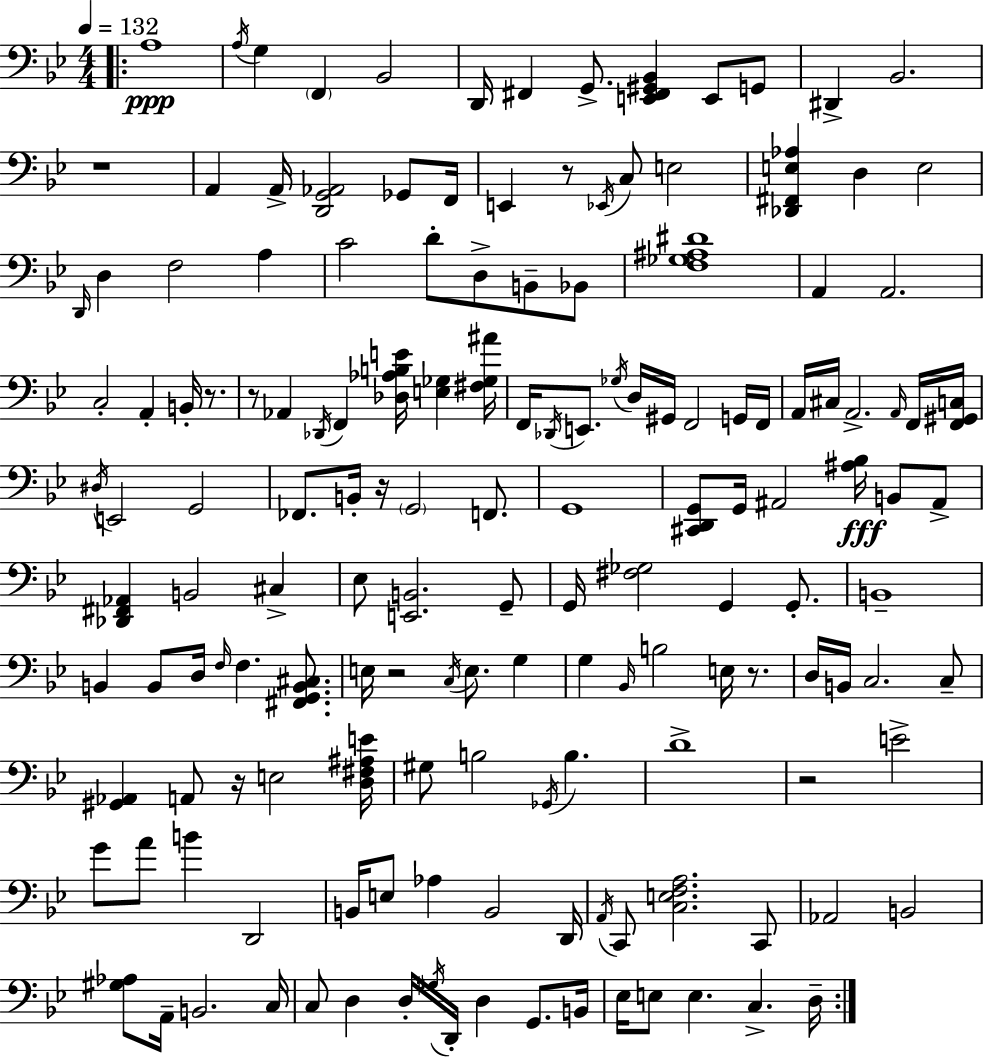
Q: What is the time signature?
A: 4/4